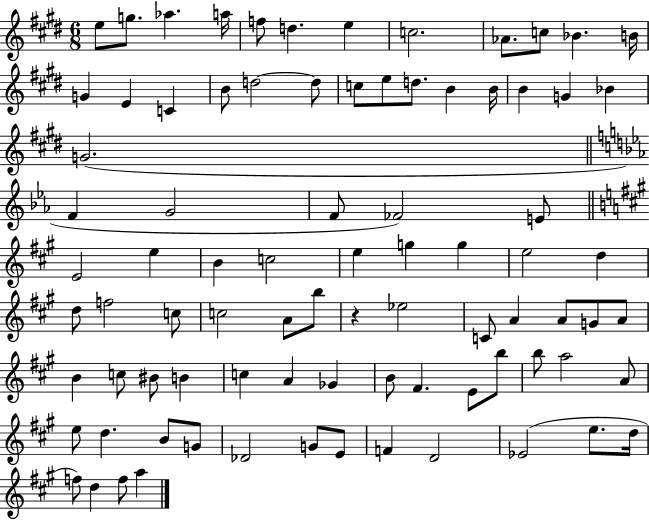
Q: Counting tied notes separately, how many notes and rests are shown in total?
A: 84